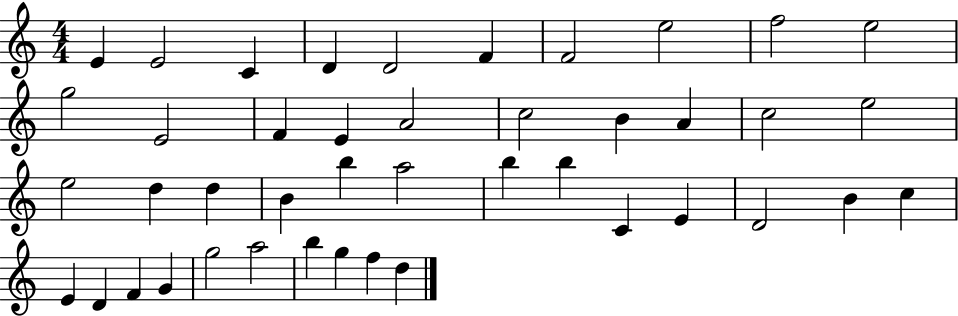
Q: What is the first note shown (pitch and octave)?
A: E4